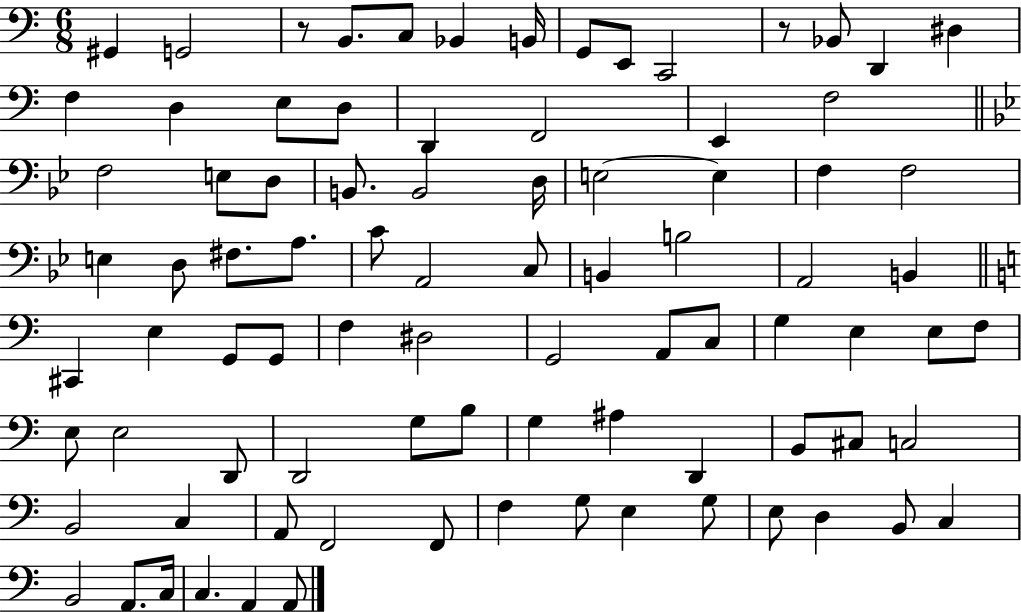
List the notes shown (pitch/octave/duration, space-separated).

G#2/q G2/h R/e B2/e. C3/e Bb2/q B2/s G2/e E2/e C2/h R/e Bb2/e D2/q D#3/q F3/q D3/q E3/e D3/e D2/q F2/h E2/q F3/h F3/h E3/e D3/e B2/e. B2/h D3/s E3/h E3/q F3/q F3/h E3/q D3/e F#3/e. A3/e. C4/e A2/h C3/e B2/q B3/h A2/h B2/q C#2/q E3/q G2/e G2/e F3/q D#3/h G2/h A2/e C3/e G3/q E3/q E3/e F3/e E3/e E3/h D2/e D2/h G3/e B3/e G3/q A#3/q D2/q B2/e C#3/e C3/h B2/h C3/q A2/e F2/h F2/e F3/q G3/e E3/q G3/e E3/e D3/q B2/e C3/q B2/h A2/e. C3/s C3/q. A2/q A2/e